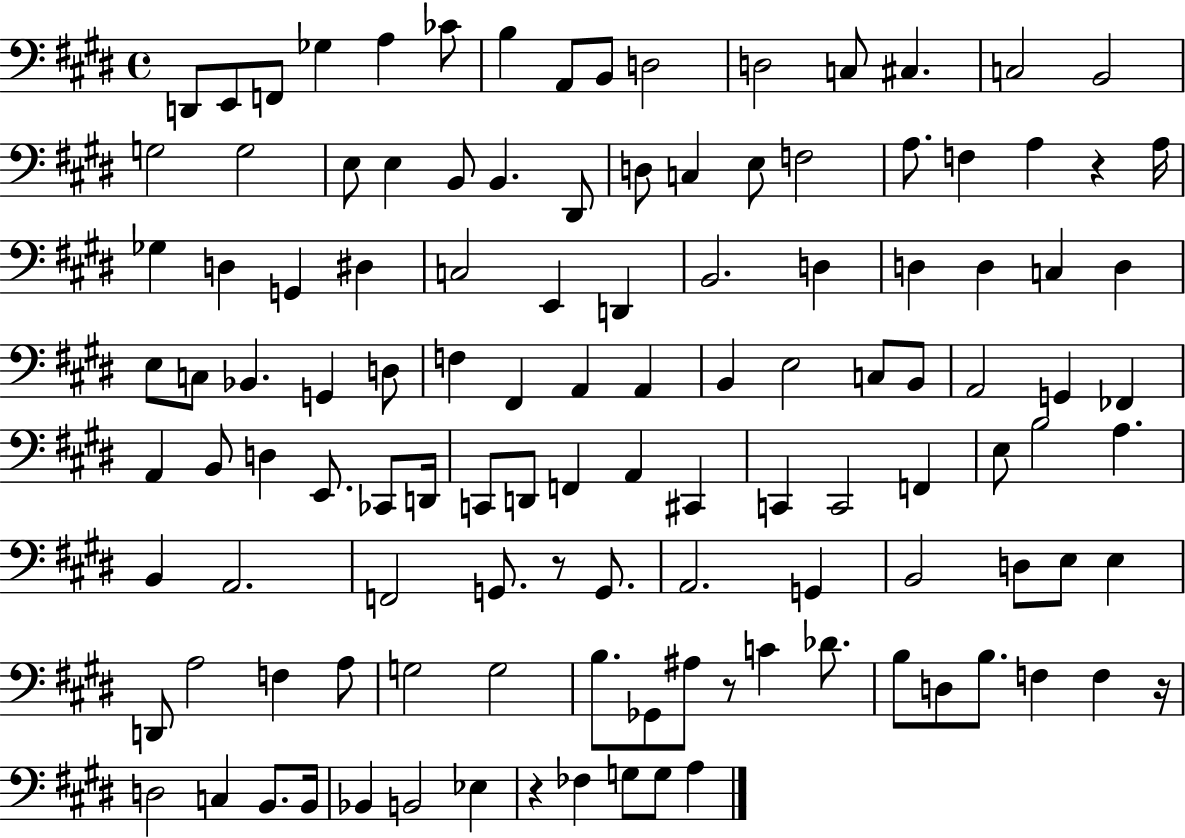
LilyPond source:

{
  \clef bass
  \time 4/4
  \defaultTimeSignature
  \key e \major
  d,8 e,8 f,8 ges4 a4 ces'8 | b4 a,8 b,8 d2 | d2 c8 cis4. | c2 b,2 | \break g2 g2 | e8 e4 b,8 b,4. dis,8 | d8 c4 e8 f2 | a8. f4 a4 r4 a16 | \break ges4 d4 g,4 dis4 | c2 e,4 d,4 | b,2. d4 | d4 d4 c4 d4 | \break e8 c8 bes,4. g,4 d8 | f4 fis,4 a,4 a,4 | b,4 e2 c8 b,8 | a,2 g,4 fes,4 | \break a,4 b,8 d4 e,8. ces,8 d,16 | c,8 d,8 f,4 a,4 cis,4 | c,4 c,2 f,4 | e8 b2 a4. | \break b,4 a,2. | f,2 g,8. r8 g,8. | a,2. g,4 | b,2 d8 e8 e4 | \break d,8 a2 f4 a8 | g2 g2 | b8. ges,8 ais8 r8 c'4 des'8. | b8 d8 b8. f4 f4 r16 | \break d2 c4 b,8. b,16 | bes,4 b,2 ees4 | r4 fes4 g8 g8 a4 | \bar "|."
}